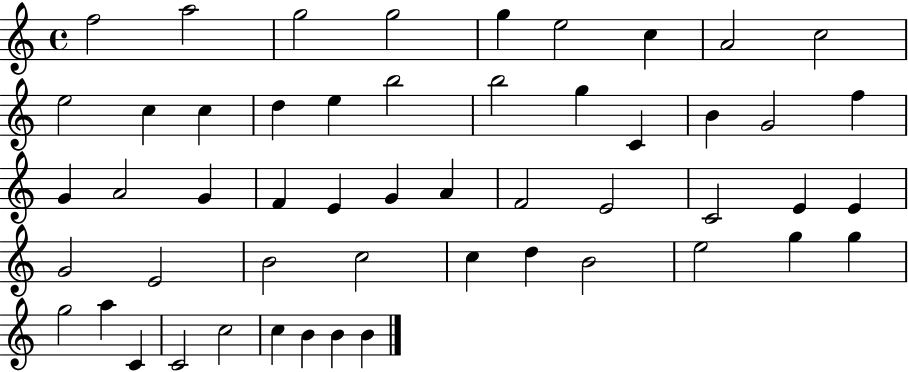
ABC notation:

X:1
T:
M:C
L:1/8
K:C
f4 a4 | g4 g4 | g2 e4 c2 | A4 c4 |
e4 c2 c2 | d2 e2 b4 | b4 g2 C2 | B2 G4 f2 |
G2 A4 G2 | F2 E2 G2 A2 | F4 E4 | C4 E2 E2 |
G4 E4 | B4 c4 | c2 d2 B4 | e4 g2 g2 |
g4 a2 C2 | C4 c4 | c2 B2 B2 B2 |]